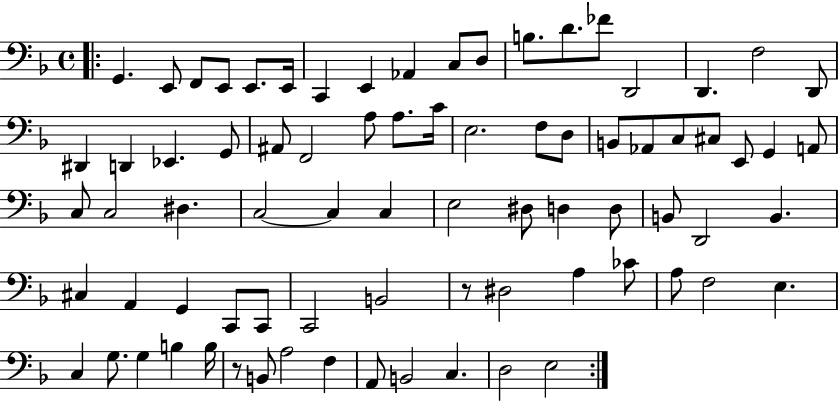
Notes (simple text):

G2/q. E2/e F2/e E2/e E2/e. E2/s C2/q E2/q Ab2/q C3/e D3/e B3/e. D4/e. Fb4/e D2/h D2/q. F3/h D2/e D#2/q D2/q Eb2/q. G2/e A#2/e F2/h A3/e A3/e. C4/s E3/h. F3/e D3/e B2/e Ab2/e C3/e C#3/e E2/e G2/q A2/e C3/e C3/h D#3/q. C3/h C3/q C3/q E3/h D#3/e D3/q D3/e B2/e D2/h B2/q. C#3/q A2/q G2/q C2/e C2/e C2/h B2/h R/e D#3/h A3/q Cb4/e A3/e F3/h E3/q. C3/q G3/e. G3/q B3/q B3/s R/e B2/e A3/h F3/q A2/e B2/h C3/q. D3/h E3/h